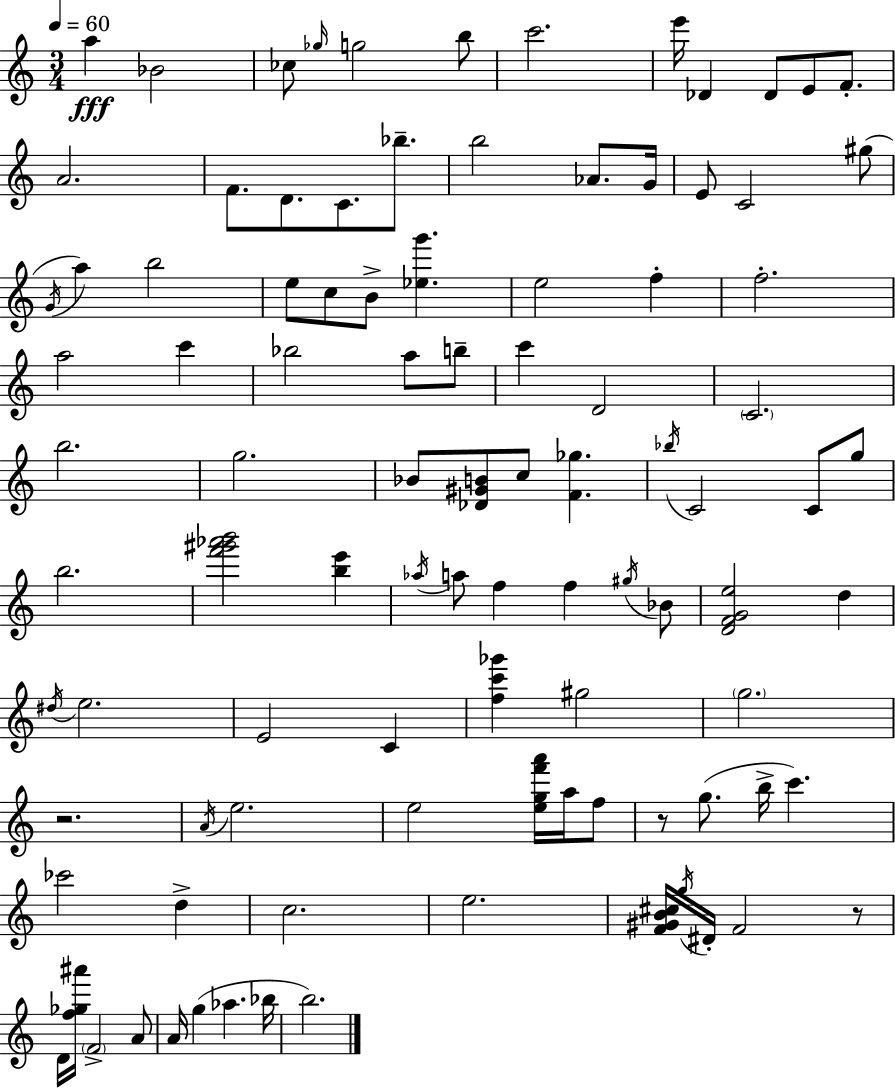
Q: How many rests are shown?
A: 3